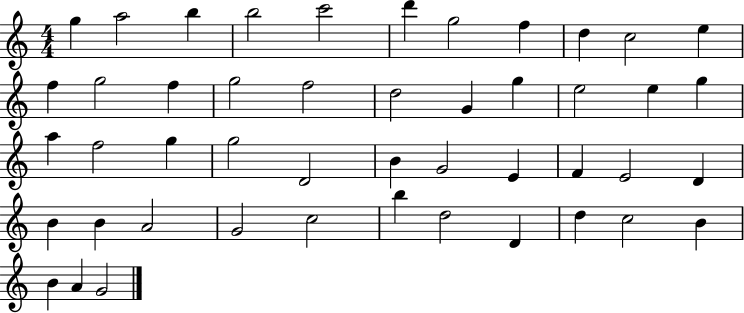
{
  \clef treble
  \numericTimeSignature
  \time 4/4
  \key c \major
  g''4 a''2 b''4 | b''2 c'''2 | d'''4 g''2 f''4 | d''4 c''2 e''4 | \break f''4 g''2 f''4 | g''2 f''2 | d''2 g'4 g''4 | e''2 e''4 g''4 | \break a''4 f''2 g''4 | g''2 d'2 | b'4 g'2 e'4 | f'4 e'2 d'4 | \break b'4 b'4 a'2 | g'2 c''2 | b''4 d''2 d'4 | d''4 c''2 b'4 | \break b'4 a'4 g'2 | \bar "|."
}